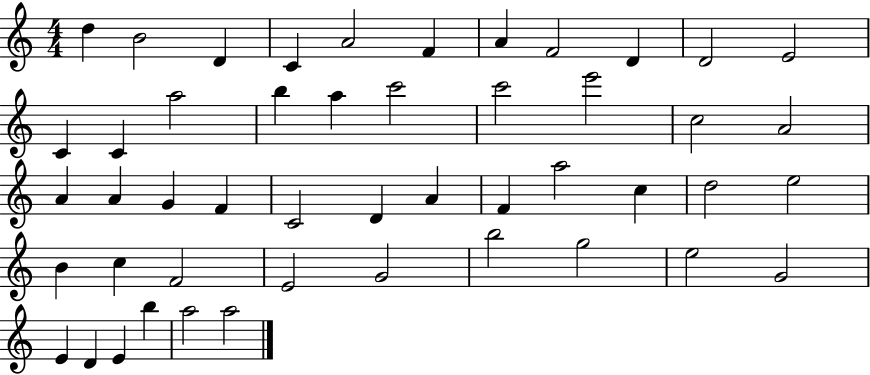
X:1
T:
M:4/4
L:1/8
K:C
d2 B4 D2 | C2 A4 F2 | A2 F4 D2 | D4 E4 |
C2 C2 a4 | b2 a2 c'4 | c'4 e'4 | c4 A4 |
A2 A2 G2 F2 | C4 D2 A2 | F2 a4 c2 | d4 e4 |
B2 c2 F4 | E4 G4 | b4 g4 | e4 G4 |
E2 D2 E2 b2 | a4 a4 |]